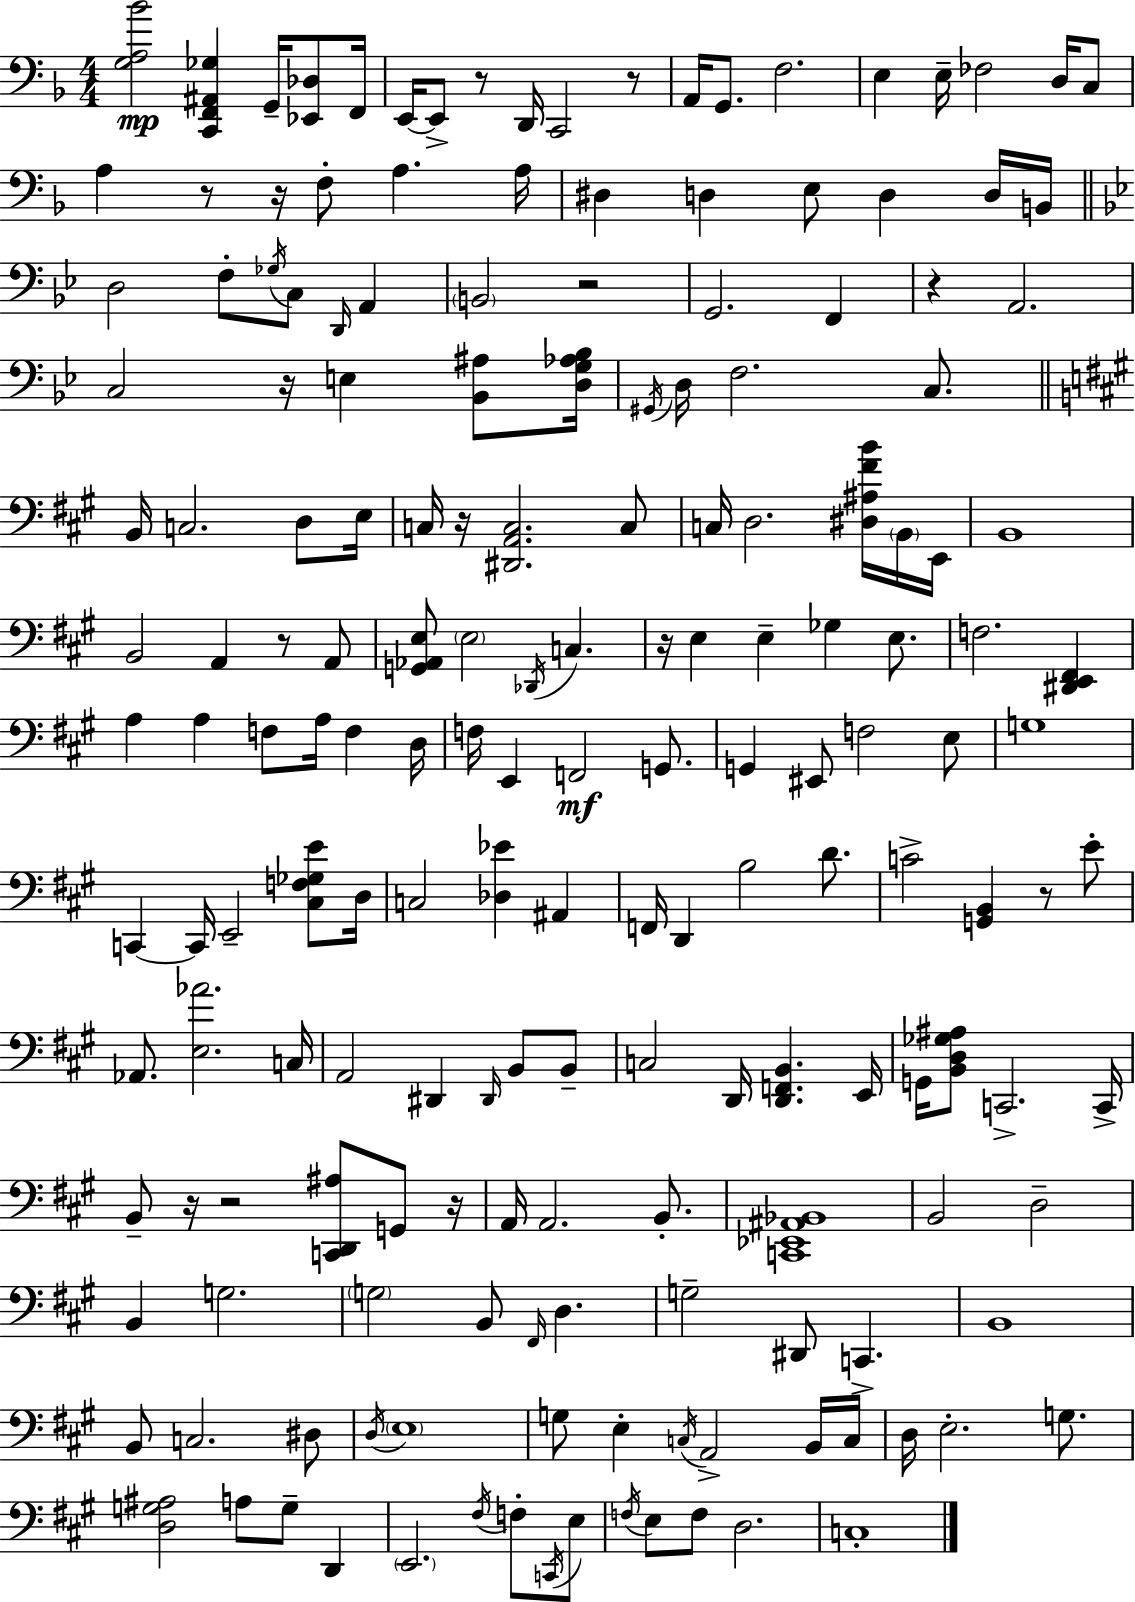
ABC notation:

X:1
T:
M:4/4
L:1/8
K:Dm clef=bass
!mp![G,A,B]4 [C,,F,,^A,,_G,]2 !tenuto!=G,,/2 [_E,,_D,] F,,/2 | E,,/2- !accent!E,, z D,,/2 C,,4 z | A,,/2 G,,3/2 F,6 | E,2 !tenuto!E,/2 _F,4 D,/2 C, |
A,2 z z/2 .F, A,3 A,/2 | ^D,2 =D,2 E, =D,2 =D,/2 =B,,/2 ||
K:Bb clef=bass
D,4 .F, {/_G,/2} C, {D,,/2} A,,2 | =B,,4 z4 | G,,6 F,,2 | z2 A,,6 |
C,4 z/2 =E,2 [B,,^A,] [D,G,_A,B,]/2 | {/^G,,/2} D,/2 F,6 C,3/2 ||
K:A clef=bass
B,,/2 =C,6 D, E,/2 | =C,/2 z/2 [^D,,A,,=C,]6 =C, | =C,/2 D,6 [^D,^A,FB]/2 B,,/2 E,,/2 | B,,8 |
B,,4 A,,2 z A,, | [=G,,_A,,E,] E,4 {/_D,,/2} =C,3 | z/2 E,2 !tenuto!E,2 _G,2 E,3/2 | =F,6 [^D,,E,,^F,,]2 |
A,2 A,2 =F, A,/2 =F,2 D,/2 | =F,/2 E,,2 !mf!=F,,4 =G,,3/2 | =G,,2 ^E,, =F,4 =E, | =G,8 |
=C,,2- =C,,/2 !tenuto!E,,4 [^C,=F,_G,E] D,/2 | =C,4 [_D,_E]2 ^A,,2 | =F,,/2 D,,2 B,4 D3/2 | !accent!=C4 [=G,,B,,]2 z .E |
_A,,3/2 [E,_A]6 =C,/2 | A,,4 ^D,,2 {^D,,/2} B,, !tenuto!B,, | =C,4 D,,/2 [D,,=F,,B,,]3 E,,/2 | =G,,/2 [B,,D,_G,^A,] !accent!=C,,6 !accent!=C,,/2 |
!tenuto!B,, z/2 z4 [=C,,D,,^A,] =G,, z/2 | A,,/2 A,,6 .B,,3/2 | [=C,,_E,,^A,,_B,,]8 | B,,4 !tenuto!D,4 |
B,,2 =G,6 | =G,4 B,, {F,,/2} D,3 | !tenuto!=G,4 ^D,, !accent!=C,,3 | B,,8 |
B,, =C,6 ^D, | {/D,/2} E,8 | =G, .E,2 {/=C,/2} !accent!A,,4 B,,/2 =C,/2 | D,/2 .E,6 =G,3/2 |
[D,=G,^A,]4 =A, !tenuto!=G, D,,2 | E,,6 {/F,/2} .=F, {/=C,,/2} E, | {/=F,/2} E, =F, D,6 | .=C,8 |]